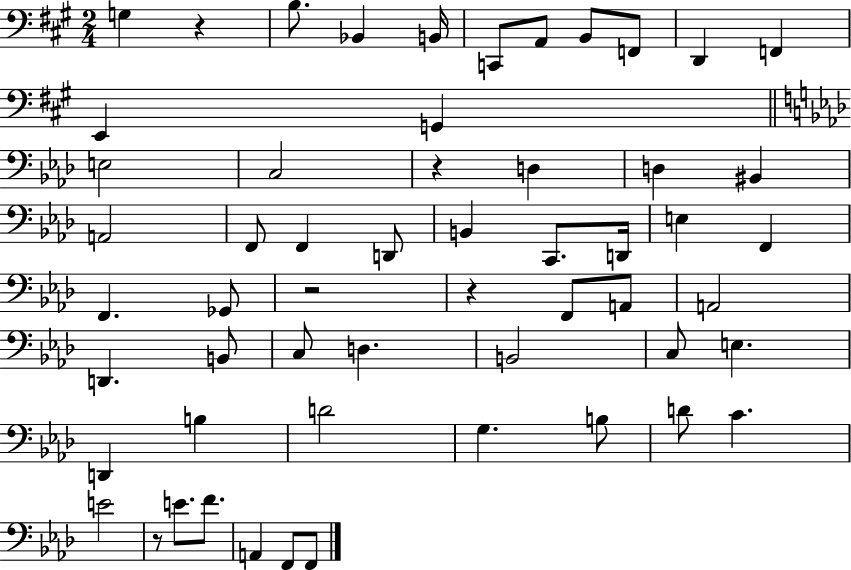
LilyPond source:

{
  \clef bass
  \numericTimeSignature
  \time 2/4
  \key a \major
  g4 r4 | b8. bes,4 b,16 | c,8 a,8 b,8 f,8 | d,4 f,4 | \break e,4 g,4 | \bar "||" \break \key aes \major e2 | c2 | r4 d4 | d4 bis,4 | \break a,2 | f,8 f,4 d,8 | b,4 c,8. d,16 | e4 f,4 | \break f,4. ges,8 | r2 | r4 f,8 a,8 | a,2 | \break d,4. b,8 | c8 d4. | b,2 | c8 e4. | \break d,4 b4 | d'2 | g4. b8 | d'8 c'4. | \break e'2 | r8 e'8. f'8. | a,4 f,8 f,8 | \bar "|."
}